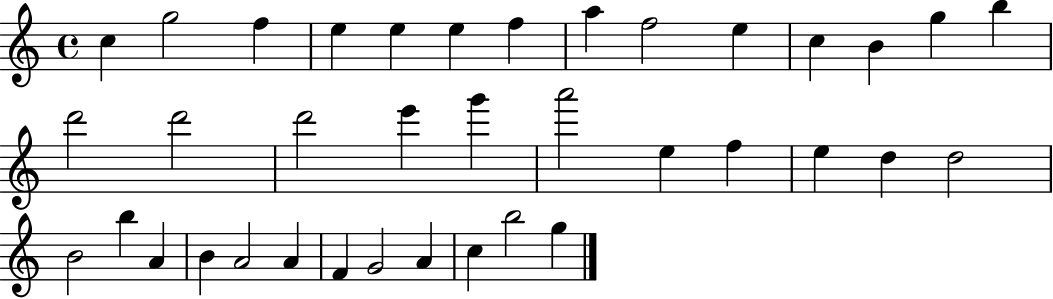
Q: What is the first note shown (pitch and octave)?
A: C5